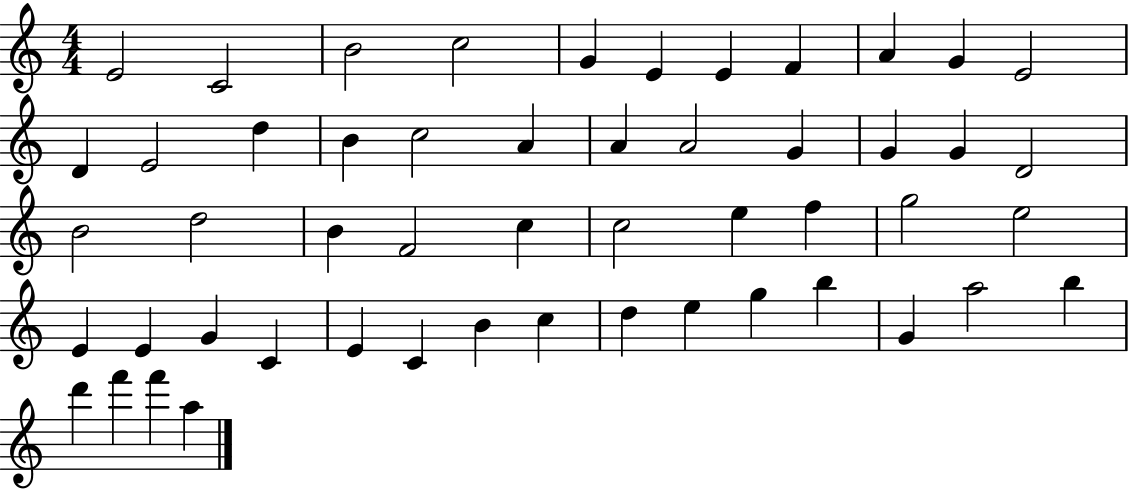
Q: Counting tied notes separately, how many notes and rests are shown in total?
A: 52